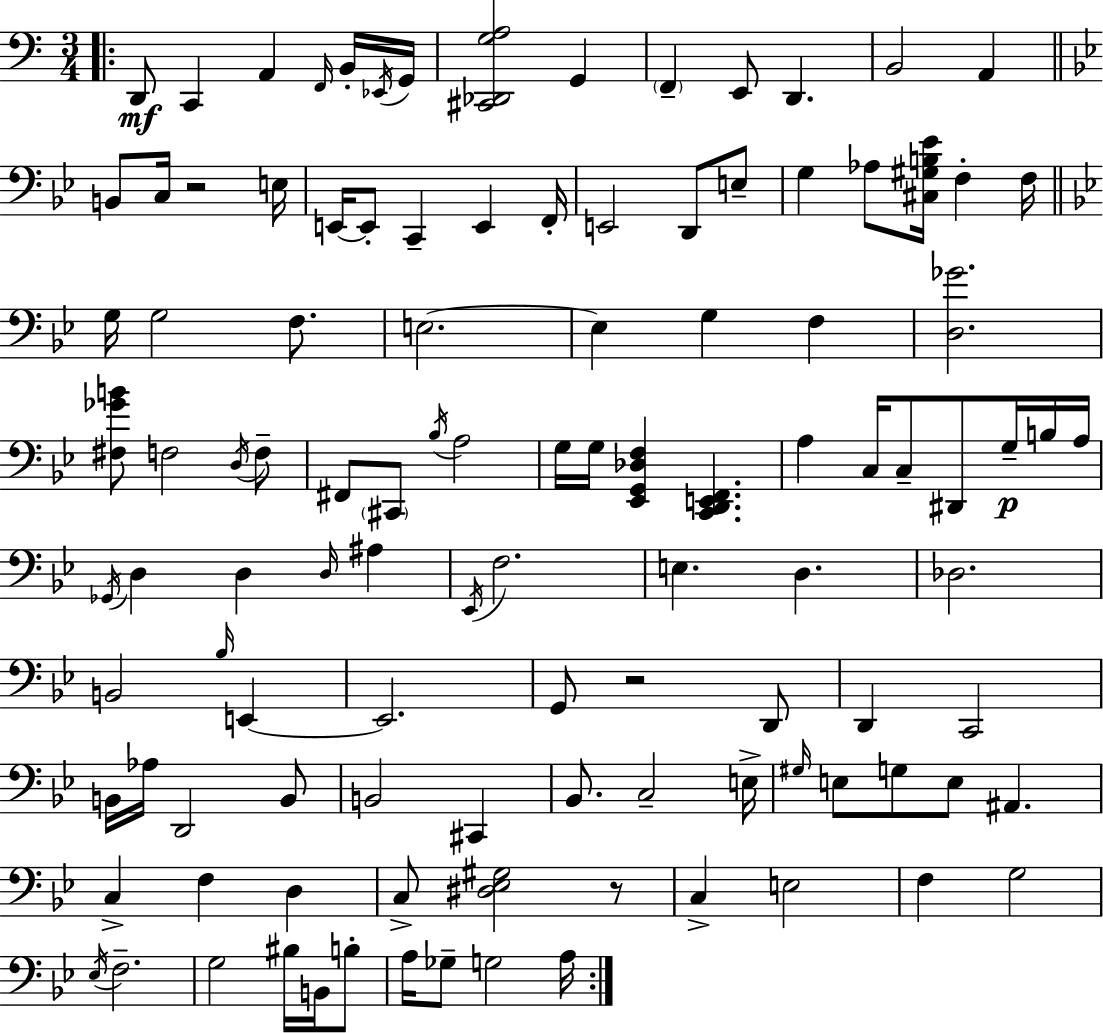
D2/e C2/q A2/q {F2/s} B2/s {Eb2/s} G2/s [C#2,Db2,G3,A3]/h G2/q F2/q E2/e D2/q. B2/h A2/q B2/e C3/s R/h E3/s E2/s E2/e C2/q E2/q F2/s E2/h D2/e E3/e G3/q Ab3/e [C#3,G#3,B3,Eb4]/s F3/q F3/s G3/s G3/h F3/e. E3/h. E3/q G3/q F3/q [D3,Gb4]/h. [F#3,Gb4,B4]/e F3/h {D3/s} F3/e F#2/e C#2/e {Bb3/s} A3/h G3/s G3/s [Eb2,G2,Db3,F3]/q [C2,D2,E2,F2]/q. A3/q C3/s C3/e D#2/e G3/s B3/s A3/s {Gb2/s} D3/q D3/q {D3/s} A#3/q {Eb2/s} F3/h. E3/q. D3/q. Db3/h. B2/h {Bb3/s} E2/q E2/h. G2/e R/h D2/e D2/q C2/h B2/s Ab3/s D2/h B2/e B2/h C#2/q Bb2/e. C3/h E3/s {G#3/s} E3/e G3/e E3/e A#2/q. C3/q F3/q D3/q C3/e [D#3,Eb3,G#3]/h R/e C3/q E3/h F3/q G3/h {Eb3/s} F3/h. G3/h B#3/s B2/s B3/e A3/s Gb3/e G3/h A3/s